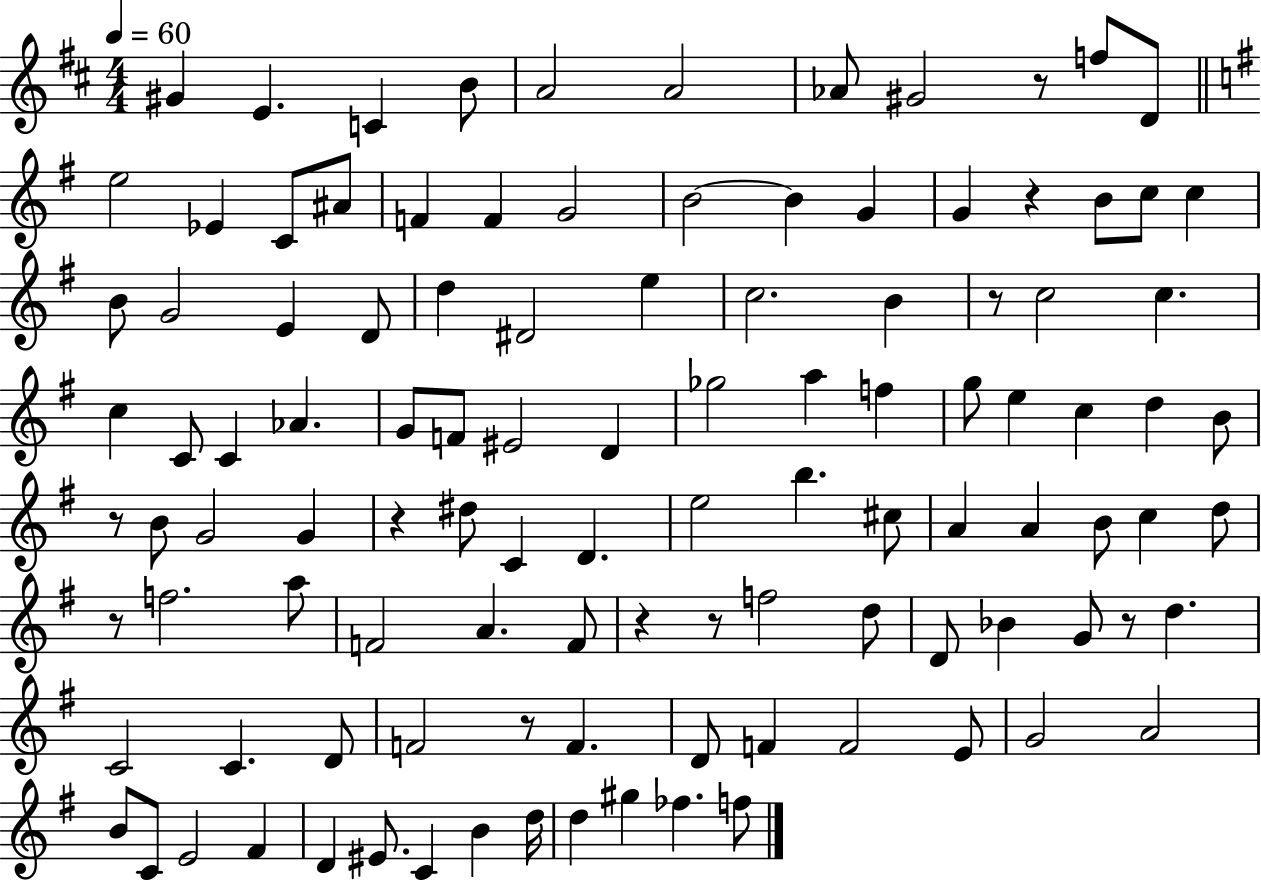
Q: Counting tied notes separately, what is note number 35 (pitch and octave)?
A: C5